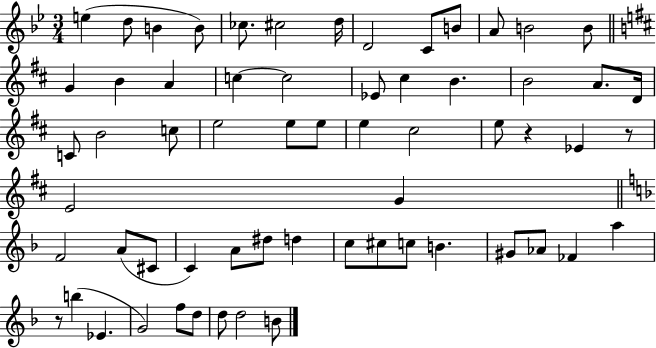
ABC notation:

X:1
T:
M:3/4
L:1/8
K:Bb
(=e2 d =B2 =B) | _c3/2 ^c4 d/2 | D4 C =B | A =B4 =B ||
K:D
G2 B2 A2 | =c2- =c4 | _E c2 B3 | B4 A3/2 D/2 |
=C B4 =c | e4 e e | e2 c4 | e z2 _E2 z |
E4 G2 ||
K:Dm
F4 (A ^C | C2) A ^d =d2 | c ^c =c =B3 | ^G _A _F2 =a2 |
z (=b2 _E3 | G4) f d | d d4 =B |]